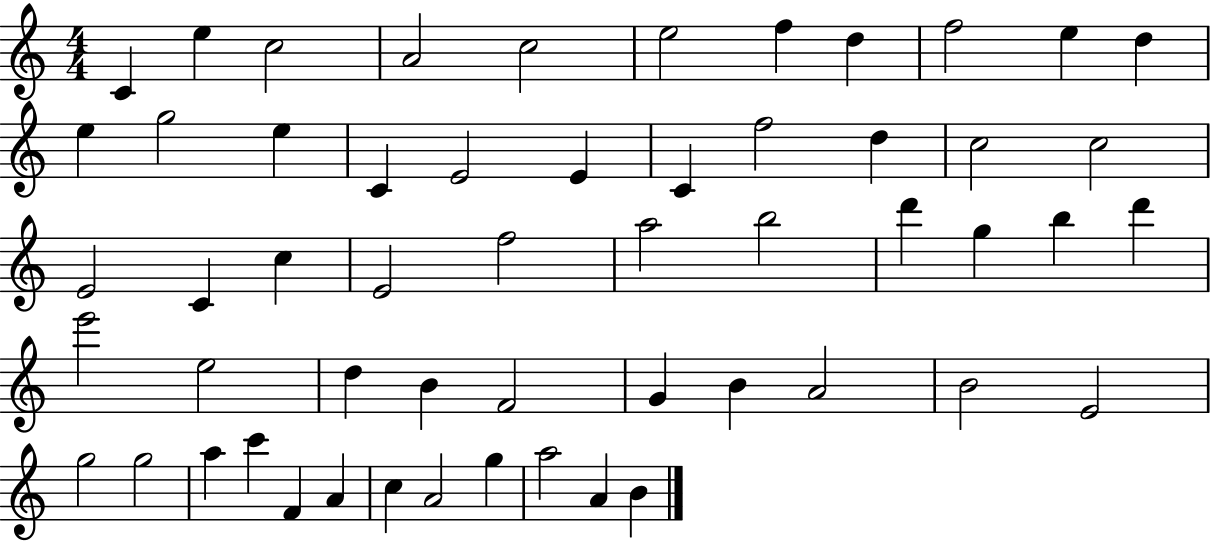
{
  \clef treble
  \numericTimeSignature
  \time 4/4
  \key c \major
  c'4 e''4 c''2 | a'2 c''2 | e''2 f''4 d''4 | f''2 e''4 d''4 | \break e''4 g''2 e''4 | c'4 e'2 e'4 | c'4 f''2 d''4 | c''2 c''2 | \break e'2 c'4 c''4 | e'2 f''2 | a''2 b''2 | d'''4 g''4 b''4 d'''4 | \break e'''2 e''2 | d''4 b'4 f'2 | g'4 b'4 a'2 | b'2 e'2 | \break g''2 g''2 | a''4 c'''4 f'4 a'4 | c''4 a'2 g''4 | a''2 a'4 b'4 | \break \bar "|."
}